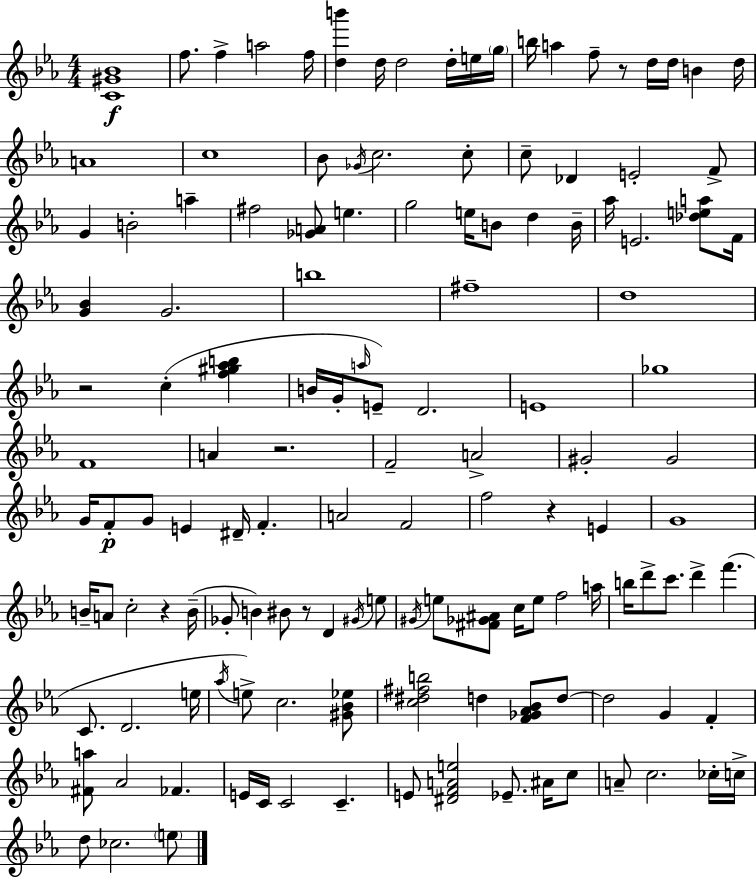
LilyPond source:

{
  \clef treble
  \numericTimeSignature
  \time 4/4
  \key c \minor
  <c' gis' bes'>1\f | f''8. f''4-> a''2 f''16 | <d'' b'''>4 d''16 d''2 d''16-. e''16 \parenthesize g''16 | b''16 a''4 f''8-- r8 d''16 d''16 b'4 d''16 | \break a'1 | c''1 | bes'8 \acciaccatura { ges'16 } c''2. c''8-. | c''8-- des'4 e'2-. f'8-> | \break g'4 b'2-. a''4-- | fis''2 <ges' a'>8 e''4. | g''2 e''16 b'8 d''4 b'16-- | aes''16 e'2. <des'' e'' a''>8 f'16 | \break <g' bes'>4 g'2. | b''1 | fis''1-- | d''1 | \break r2 c''4-.( <f'' gis'' aes'' b''>4 | b'16 g'16-. \grace { a''16 } e'8--) d'2. | e'1 | ges''1 | \break f'1 | a'4 r2. | f'2-- a'2-> | gis'2-. gis'2 | \break g'16 f'8-.\p g'8 e'4 dis'16-- f'4.-. | a'2 f'2 | f''2 r4 e'4 | g'1 | \break b'16-- a'8 c''2-. r4 b'16--( | ges'8-. b'4) bis'8 r8 d'4 \acciaccatura { gis'16 } e''8 | \acciaccatura { gis'16 } e''8 <fis' ges' ais'>8 c''16 e''8 f''2 a''16 | b''16 d'''8-> c'''8. d'''4-> f'''4.( | \break c'8. d'2. e''16 | \acciaccatura { aes''16 }) e''8-> c''2. <gis' bes' ees''>8 | <c'' dis'' fis'' b''>2 d''4 <f' ges' aes' bes'>8 d''8~ | d''2 g'4 f'4-. | \break <fis' a''>8 aes'2 fes'4. | e'16 c'16 c'2 c'4.-- | e'8 <dis' f' a' e''>2 ees'8.-- ais'16 c''8 | a'8-- c''2. ces''16-. c''16-> | \break d''8 ces''2. \parenthesize e''8 | \bar "|."
}